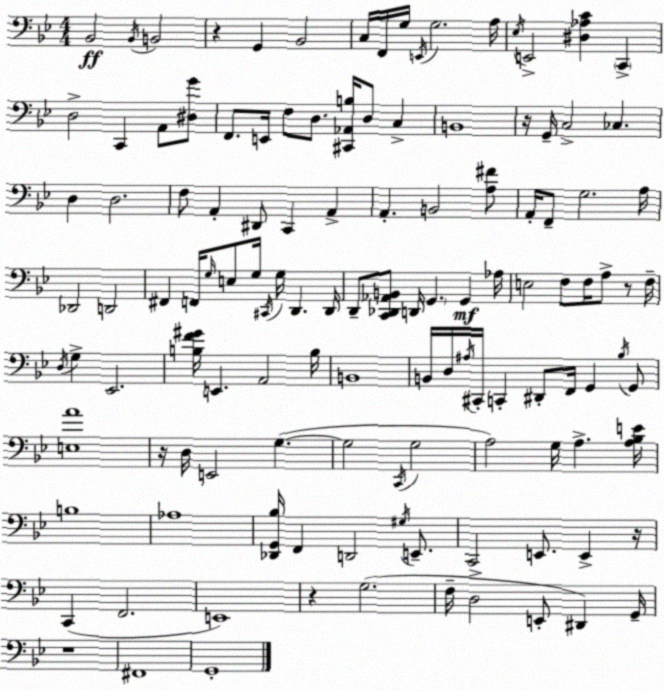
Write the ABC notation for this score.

X:1
T:
M:4/4
L:1/8
K:Bb clef=bass
!ff!B,,4 {/B,,/2} =B,,4 | z2 G,,2 B,,4 | C,/2 F,,/2 G,/2 {/=E,,/2} G,6 A,/2 | {/E,/2} !accent!=E,,4 [^D,_A,C]2 !accent!C,,2 |
!accent!D,4 C,,2 A,, [^D,G] | F,,3/2 =E,,/2 F, D,3/2 [^C,,_A,,=B,]/2 D, !accent!=C,2 | =B,,8 | z/2 !tenuto!G,,/2 !accent!C,4 _C,3 |
D,2 D,6 | F, .A,,2 ^D,, C,,2 !accent!A,,2 | .A,,3 =B,,4 [A,^F] | .A,,/2 !tenuto!F,, G,6 A,/2 |
_D,,4 =D,,4 | ^F,,2 =F,,/2 {G,/2} =E, G,/2 {/^C,,/2} G,/2 D,,3 D,,/2 | !tenuto!D,, [C,,_D,,_A,,=B,,] =D,,/2 G,,3 !mf!G,,2 _A,/2 | =E,4 F, F,/2 !accent!A, z !tenuto!F,/2 |
{/D,/2} !accent!G,2 E,,6 | [=B,F^G]/2 =E,,3 A,,4 =B,/2 | =B,,8 | =B,,/2 D,/2 {/^A,/2} .^C,,/2 .=C,,2 .^D,, F,,/2 G,,2 {/_B,/2} G,, |
[=E,A]8 | z/2 D,/2 =E,,4 (G,3- | G,4 {/C,,/2} G,4 | A,4) G,/2 !accent!A,3 [A,B,=E]/2 |
=B,8 | _A,8 | [_D,,G,,B,]/2 F,,2 =D,,4 {/^G,/2} !tenuto!=E,,3/2 | C,,4 =E,,3/2 !accent!=E,,2 z/2 |
(C,,2 F,,6 | =E,,8) | z2 (G,6 | !tenuto!F,/2 !accent!D,4 .=E,, ^D,,2) !tenuto!G,,/2 |
z8 | ^F,,8 | .G,,8 |]